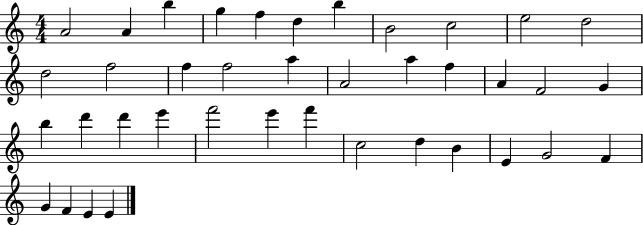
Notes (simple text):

A4/h A4/q B5/q G5/q F5/q D5/q B5/q B4/h C5/h E5/h D5/h D5/h F5/h F5/q F5/h A5/q A4/h A5/q F5/q A4/q F4/h G4/q B5/q D6/q D6/q E6/q F6/h E6/q F6/q C5/h D5/q B4/q E4/q G4/h F4/q G4/q F4/q E4/q E4/q